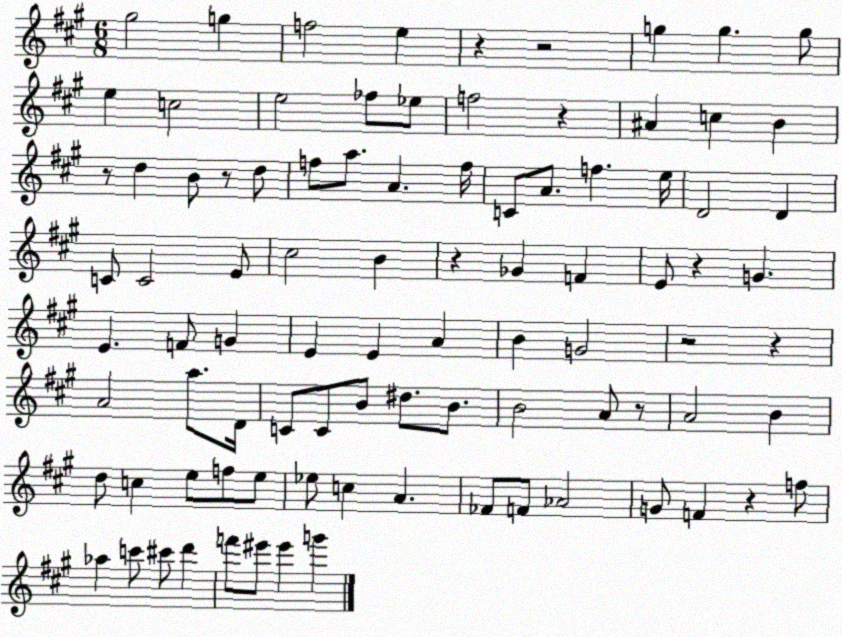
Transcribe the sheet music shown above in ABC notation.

X:1
T:
M:6/8
L:1/8
K:A
g4 =g2 | =f4 e2 | z2 z4 | =g2 =g3 =g |
e2 =c4 | e4 _f _e | =f4 z2 | ^A2 =c2 B2 |
z d2 B z d | =f a3/2 A3 =f/2 | =C A3/2 =f3 e/2 | D4 D2 |
=C =C4 E | c4 B2 | z2 _G2 =F2 | E z2 =G3 |
E3 =F =G2 | E2 E2 A2 | B2 =G4 | z4 z2 |
A4 a3/2 D/2 | =C =C B ^d3/2 B3/2 | B4 A z | A4 B2 |
d =c2 e =f e | _e =c2 A3 | _F =F _A4 | =G =F2 z2 =f |
_a2 =c' ^c' d'2 | =f' ^e' ^e'2 =g'2 |]